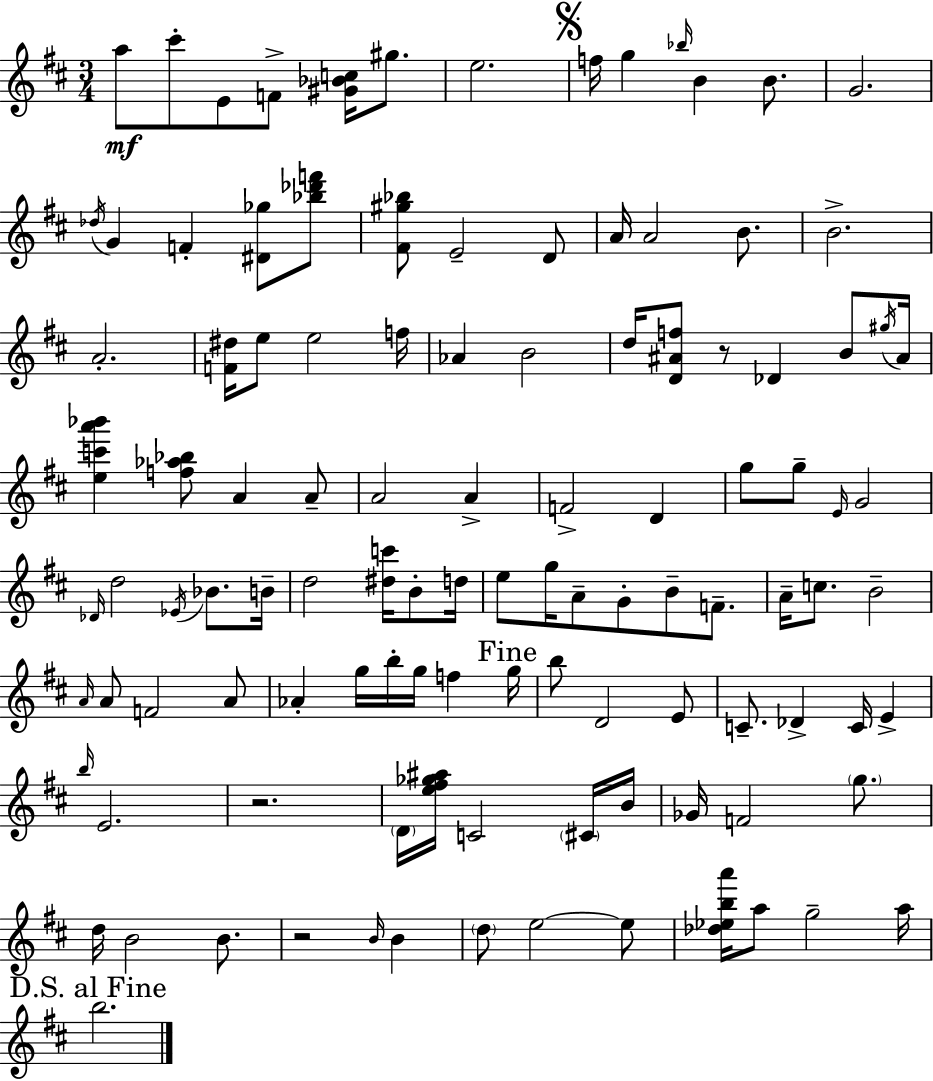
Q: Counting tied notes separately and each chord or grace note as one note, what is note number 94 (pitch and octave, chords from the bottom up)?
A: F4